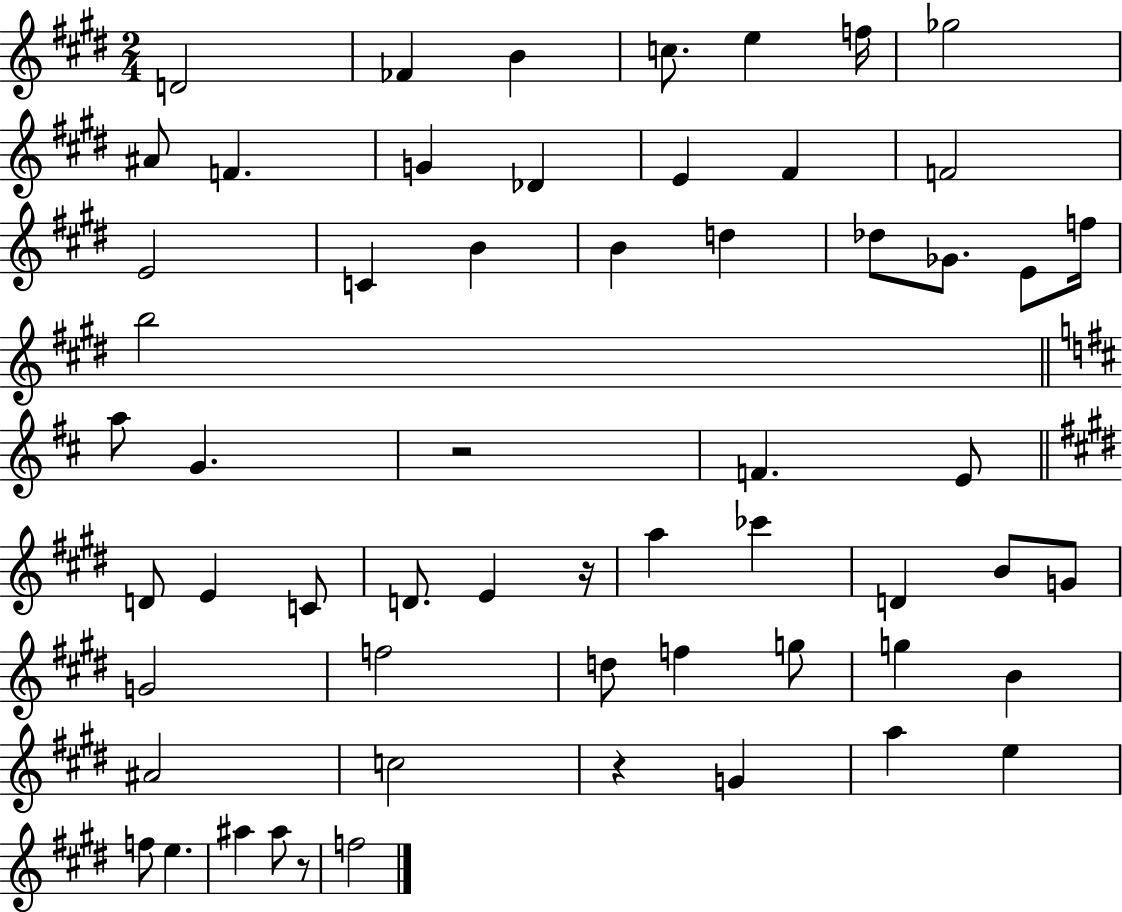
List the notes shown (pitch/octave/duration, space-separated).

D4/h Fb4/q B4/q C5/e. E5/q F5/s Gb5/h A#4/e F4/q. G4/q Db4/q E4/q F#4/q F4/h E4/h C4/q B4/q B4/q D5/q Db5/e Gb4/e. E4/e F5/s B5/h A5/e G4/q. R/h F4/q. E4/e D4/e E4/q C4/e D4/e. E4/q R/s A5/q Cb6/q D4/q B4/e G4/e G4/h F5/h D5/e F5/q G5/e G5/q B4/q A#4/h C5/h R/q G4/q A5/q E5/q F5/e E5/q. A#5/q A#5/e R/e F5/h